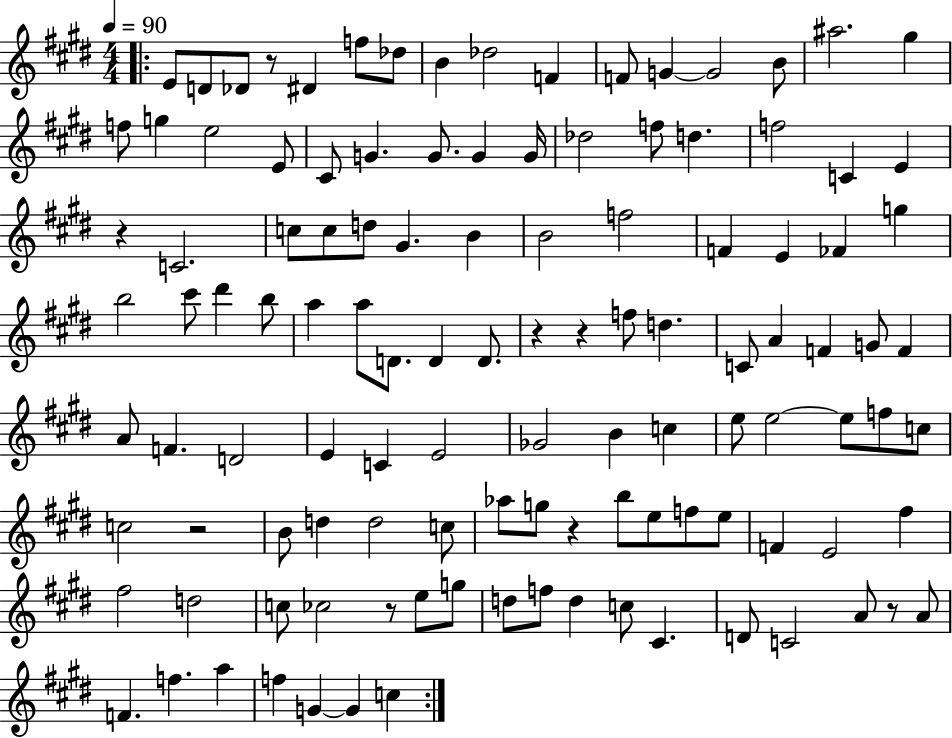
E4/e D4/e Db4/e R/e D#4/q F5/e Db5/e B4/q Db5/h F4/q F4/e G4/q G4/h B4/e A#5/h. G#5/q F5/e G5/q E5/h E4/e C#4/e G4/q. G4/e. G4/q G4/s Db5/h F5/e D5/q. F5/h C4/q E4/q R/q C4/h. C5/e C5/e D5/e G#4/q. B4/q B4/h F5/h F4/q E4/q Fb4/q G5/q B5/h C#6/e D#6/q B5/e A5/q A5/e D4/e. D4/q D4/e. R/q R/q F5/e D5/q. C4/e A4/q F4/q G4/e F4/q A4/e F4/q. D4/h E4/q C4/q E4/h Gb4/h B4/q C5/q E5/e E5/h E5/e F5/e C5/e C5/h R/h B4/e D5/q D5/h C5/e Ab5/e G5/e R/q B5/e E5/e F5/e E5/e F4/q E4/h F#5/q F#5/h D5/h C5/e Cb5/h R/e E5/e G5/e D5/e F5/e D5/q C5/e C#4/q. D4/e C4/h A4/e R/e A4/e F4/q. F5/q. A5/q F5/q G4/q G4/q C5/q